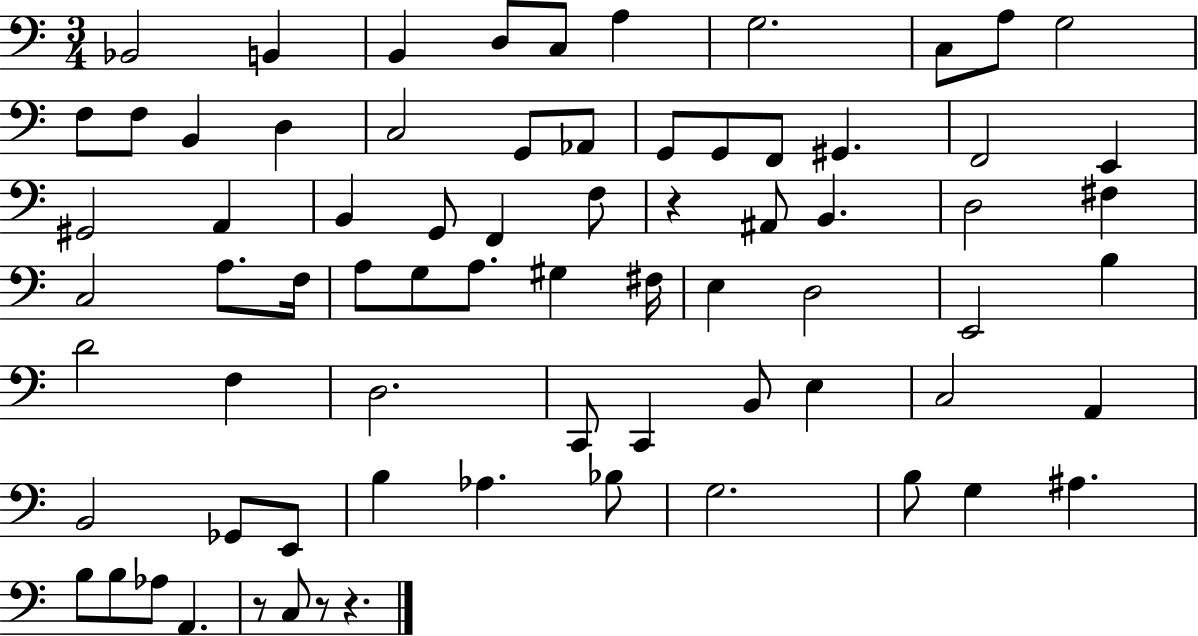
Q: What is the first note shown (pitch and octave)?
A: Bb2